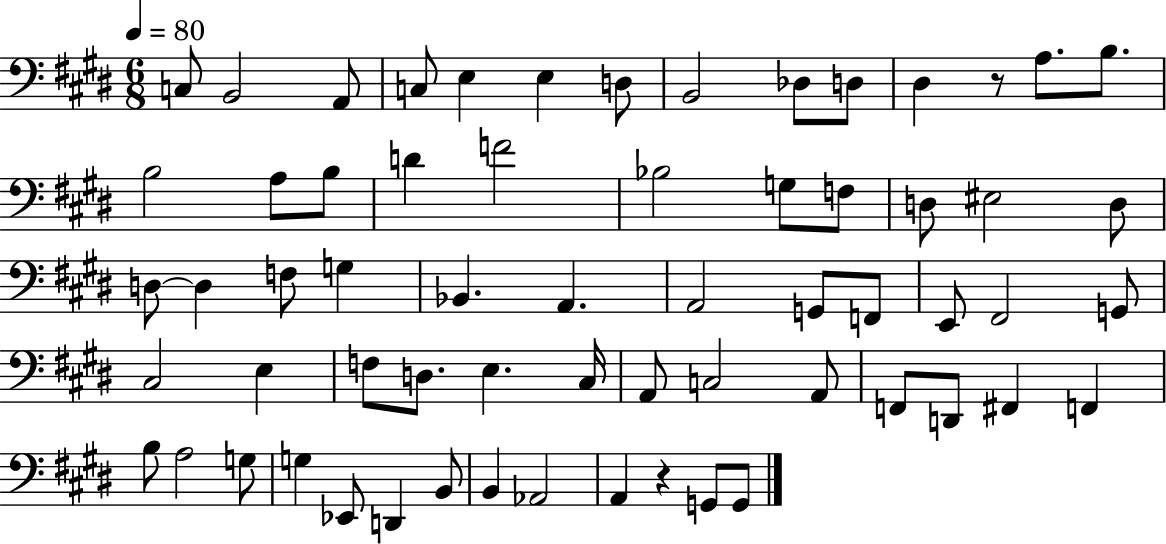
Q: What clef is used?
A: bass